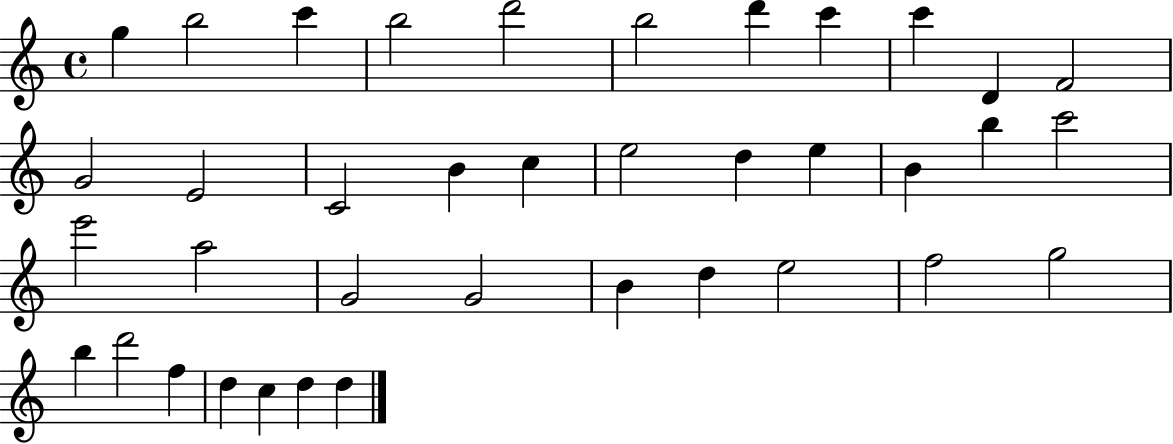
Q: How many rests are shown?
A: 0